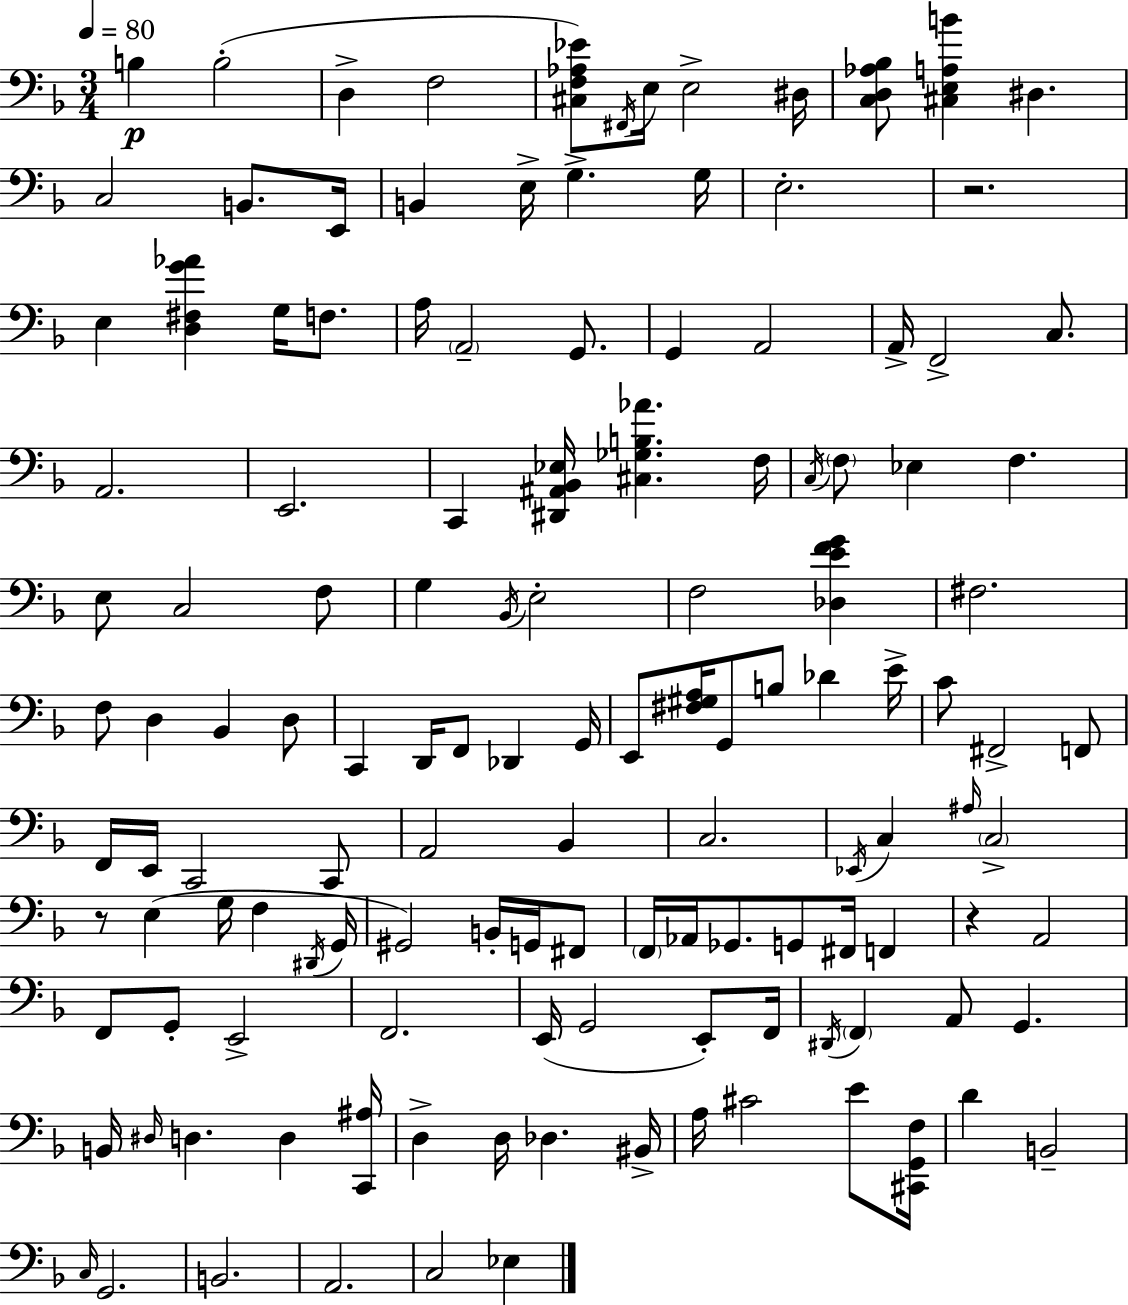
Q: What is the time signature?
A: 3/4